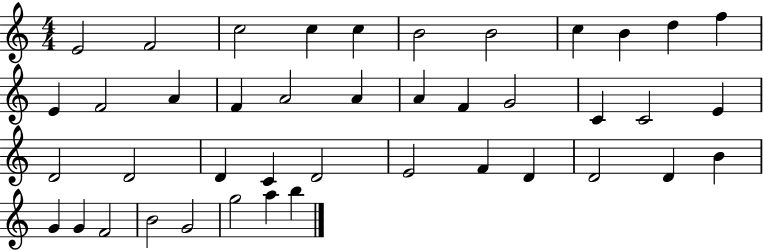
E4/h F4/h C5/h C5/q C5/q B4/h B4/h C5/q B4/q D5/q F5/q E4/q F4/h A4/q F4/q A4/h A4/q A4/q F4/q G4/h C4/q C4/h E4/q D4/h D4/h D4/q C4/q D4/h E4/h F4/q D4/q D4/h D4/q B4/q G4/q G4/q F4/h B4/h G4/h G5/h A5/q B5/q